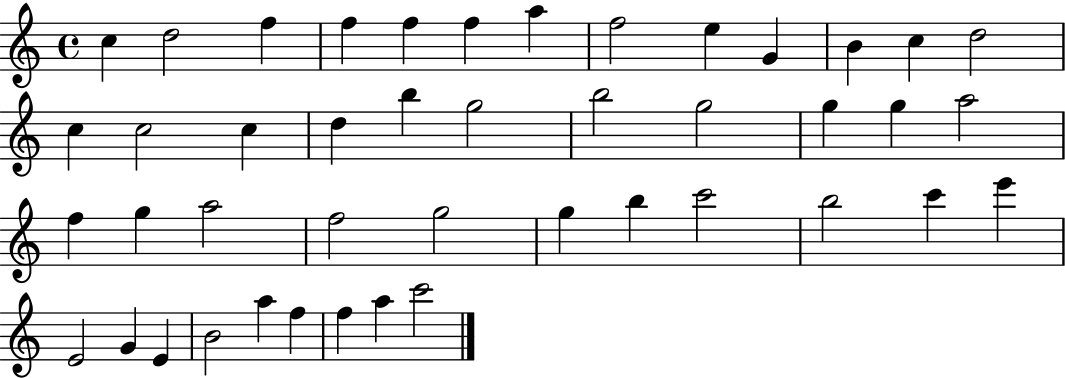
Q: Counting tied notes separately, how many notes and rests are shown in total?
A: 44